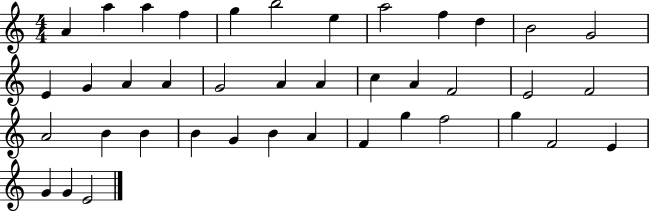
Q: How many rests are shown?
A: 0